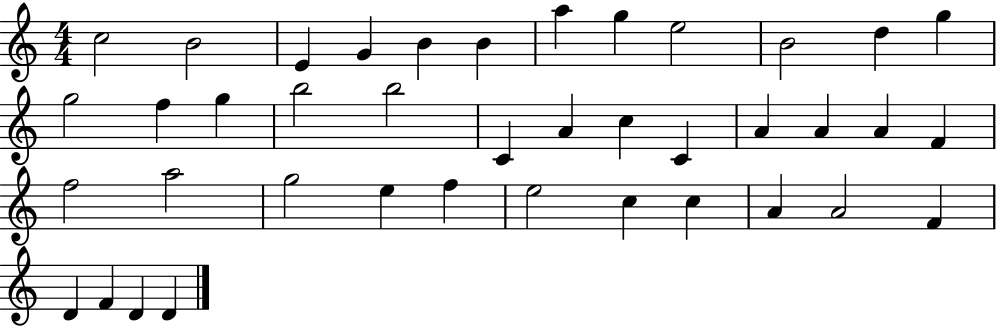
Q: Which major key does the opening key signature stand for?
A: C major